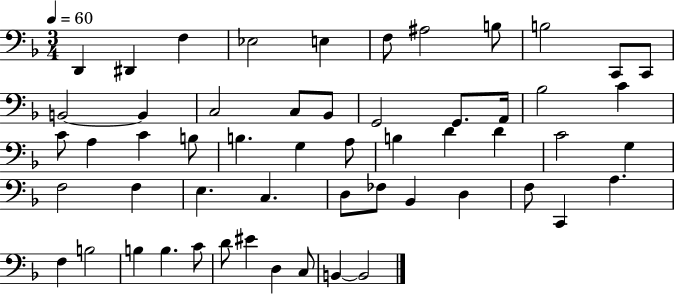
D2/q D#2/q F3/q Eb3/h E3/q F3/e A#3/h B3/e B3/h C2/e C2/e B2/h B2/q C3/h C3/e Bb2/e G2/h G2/e. A2/s Bb3/h C4/q C4/e A3/q C4/q B3/e B3/q. G3/q A3/e B3/q D4/q D4/q C4/h G3/q F3/h F3/q E3/q. C3/q. D3/e Fb3/e Bb2/q D3/q F3/e C2/q A3/q. F3/q B3/h B3/q B3/q. C4/e D4/e E#4/q D3/q C3/e B2/q B2/h